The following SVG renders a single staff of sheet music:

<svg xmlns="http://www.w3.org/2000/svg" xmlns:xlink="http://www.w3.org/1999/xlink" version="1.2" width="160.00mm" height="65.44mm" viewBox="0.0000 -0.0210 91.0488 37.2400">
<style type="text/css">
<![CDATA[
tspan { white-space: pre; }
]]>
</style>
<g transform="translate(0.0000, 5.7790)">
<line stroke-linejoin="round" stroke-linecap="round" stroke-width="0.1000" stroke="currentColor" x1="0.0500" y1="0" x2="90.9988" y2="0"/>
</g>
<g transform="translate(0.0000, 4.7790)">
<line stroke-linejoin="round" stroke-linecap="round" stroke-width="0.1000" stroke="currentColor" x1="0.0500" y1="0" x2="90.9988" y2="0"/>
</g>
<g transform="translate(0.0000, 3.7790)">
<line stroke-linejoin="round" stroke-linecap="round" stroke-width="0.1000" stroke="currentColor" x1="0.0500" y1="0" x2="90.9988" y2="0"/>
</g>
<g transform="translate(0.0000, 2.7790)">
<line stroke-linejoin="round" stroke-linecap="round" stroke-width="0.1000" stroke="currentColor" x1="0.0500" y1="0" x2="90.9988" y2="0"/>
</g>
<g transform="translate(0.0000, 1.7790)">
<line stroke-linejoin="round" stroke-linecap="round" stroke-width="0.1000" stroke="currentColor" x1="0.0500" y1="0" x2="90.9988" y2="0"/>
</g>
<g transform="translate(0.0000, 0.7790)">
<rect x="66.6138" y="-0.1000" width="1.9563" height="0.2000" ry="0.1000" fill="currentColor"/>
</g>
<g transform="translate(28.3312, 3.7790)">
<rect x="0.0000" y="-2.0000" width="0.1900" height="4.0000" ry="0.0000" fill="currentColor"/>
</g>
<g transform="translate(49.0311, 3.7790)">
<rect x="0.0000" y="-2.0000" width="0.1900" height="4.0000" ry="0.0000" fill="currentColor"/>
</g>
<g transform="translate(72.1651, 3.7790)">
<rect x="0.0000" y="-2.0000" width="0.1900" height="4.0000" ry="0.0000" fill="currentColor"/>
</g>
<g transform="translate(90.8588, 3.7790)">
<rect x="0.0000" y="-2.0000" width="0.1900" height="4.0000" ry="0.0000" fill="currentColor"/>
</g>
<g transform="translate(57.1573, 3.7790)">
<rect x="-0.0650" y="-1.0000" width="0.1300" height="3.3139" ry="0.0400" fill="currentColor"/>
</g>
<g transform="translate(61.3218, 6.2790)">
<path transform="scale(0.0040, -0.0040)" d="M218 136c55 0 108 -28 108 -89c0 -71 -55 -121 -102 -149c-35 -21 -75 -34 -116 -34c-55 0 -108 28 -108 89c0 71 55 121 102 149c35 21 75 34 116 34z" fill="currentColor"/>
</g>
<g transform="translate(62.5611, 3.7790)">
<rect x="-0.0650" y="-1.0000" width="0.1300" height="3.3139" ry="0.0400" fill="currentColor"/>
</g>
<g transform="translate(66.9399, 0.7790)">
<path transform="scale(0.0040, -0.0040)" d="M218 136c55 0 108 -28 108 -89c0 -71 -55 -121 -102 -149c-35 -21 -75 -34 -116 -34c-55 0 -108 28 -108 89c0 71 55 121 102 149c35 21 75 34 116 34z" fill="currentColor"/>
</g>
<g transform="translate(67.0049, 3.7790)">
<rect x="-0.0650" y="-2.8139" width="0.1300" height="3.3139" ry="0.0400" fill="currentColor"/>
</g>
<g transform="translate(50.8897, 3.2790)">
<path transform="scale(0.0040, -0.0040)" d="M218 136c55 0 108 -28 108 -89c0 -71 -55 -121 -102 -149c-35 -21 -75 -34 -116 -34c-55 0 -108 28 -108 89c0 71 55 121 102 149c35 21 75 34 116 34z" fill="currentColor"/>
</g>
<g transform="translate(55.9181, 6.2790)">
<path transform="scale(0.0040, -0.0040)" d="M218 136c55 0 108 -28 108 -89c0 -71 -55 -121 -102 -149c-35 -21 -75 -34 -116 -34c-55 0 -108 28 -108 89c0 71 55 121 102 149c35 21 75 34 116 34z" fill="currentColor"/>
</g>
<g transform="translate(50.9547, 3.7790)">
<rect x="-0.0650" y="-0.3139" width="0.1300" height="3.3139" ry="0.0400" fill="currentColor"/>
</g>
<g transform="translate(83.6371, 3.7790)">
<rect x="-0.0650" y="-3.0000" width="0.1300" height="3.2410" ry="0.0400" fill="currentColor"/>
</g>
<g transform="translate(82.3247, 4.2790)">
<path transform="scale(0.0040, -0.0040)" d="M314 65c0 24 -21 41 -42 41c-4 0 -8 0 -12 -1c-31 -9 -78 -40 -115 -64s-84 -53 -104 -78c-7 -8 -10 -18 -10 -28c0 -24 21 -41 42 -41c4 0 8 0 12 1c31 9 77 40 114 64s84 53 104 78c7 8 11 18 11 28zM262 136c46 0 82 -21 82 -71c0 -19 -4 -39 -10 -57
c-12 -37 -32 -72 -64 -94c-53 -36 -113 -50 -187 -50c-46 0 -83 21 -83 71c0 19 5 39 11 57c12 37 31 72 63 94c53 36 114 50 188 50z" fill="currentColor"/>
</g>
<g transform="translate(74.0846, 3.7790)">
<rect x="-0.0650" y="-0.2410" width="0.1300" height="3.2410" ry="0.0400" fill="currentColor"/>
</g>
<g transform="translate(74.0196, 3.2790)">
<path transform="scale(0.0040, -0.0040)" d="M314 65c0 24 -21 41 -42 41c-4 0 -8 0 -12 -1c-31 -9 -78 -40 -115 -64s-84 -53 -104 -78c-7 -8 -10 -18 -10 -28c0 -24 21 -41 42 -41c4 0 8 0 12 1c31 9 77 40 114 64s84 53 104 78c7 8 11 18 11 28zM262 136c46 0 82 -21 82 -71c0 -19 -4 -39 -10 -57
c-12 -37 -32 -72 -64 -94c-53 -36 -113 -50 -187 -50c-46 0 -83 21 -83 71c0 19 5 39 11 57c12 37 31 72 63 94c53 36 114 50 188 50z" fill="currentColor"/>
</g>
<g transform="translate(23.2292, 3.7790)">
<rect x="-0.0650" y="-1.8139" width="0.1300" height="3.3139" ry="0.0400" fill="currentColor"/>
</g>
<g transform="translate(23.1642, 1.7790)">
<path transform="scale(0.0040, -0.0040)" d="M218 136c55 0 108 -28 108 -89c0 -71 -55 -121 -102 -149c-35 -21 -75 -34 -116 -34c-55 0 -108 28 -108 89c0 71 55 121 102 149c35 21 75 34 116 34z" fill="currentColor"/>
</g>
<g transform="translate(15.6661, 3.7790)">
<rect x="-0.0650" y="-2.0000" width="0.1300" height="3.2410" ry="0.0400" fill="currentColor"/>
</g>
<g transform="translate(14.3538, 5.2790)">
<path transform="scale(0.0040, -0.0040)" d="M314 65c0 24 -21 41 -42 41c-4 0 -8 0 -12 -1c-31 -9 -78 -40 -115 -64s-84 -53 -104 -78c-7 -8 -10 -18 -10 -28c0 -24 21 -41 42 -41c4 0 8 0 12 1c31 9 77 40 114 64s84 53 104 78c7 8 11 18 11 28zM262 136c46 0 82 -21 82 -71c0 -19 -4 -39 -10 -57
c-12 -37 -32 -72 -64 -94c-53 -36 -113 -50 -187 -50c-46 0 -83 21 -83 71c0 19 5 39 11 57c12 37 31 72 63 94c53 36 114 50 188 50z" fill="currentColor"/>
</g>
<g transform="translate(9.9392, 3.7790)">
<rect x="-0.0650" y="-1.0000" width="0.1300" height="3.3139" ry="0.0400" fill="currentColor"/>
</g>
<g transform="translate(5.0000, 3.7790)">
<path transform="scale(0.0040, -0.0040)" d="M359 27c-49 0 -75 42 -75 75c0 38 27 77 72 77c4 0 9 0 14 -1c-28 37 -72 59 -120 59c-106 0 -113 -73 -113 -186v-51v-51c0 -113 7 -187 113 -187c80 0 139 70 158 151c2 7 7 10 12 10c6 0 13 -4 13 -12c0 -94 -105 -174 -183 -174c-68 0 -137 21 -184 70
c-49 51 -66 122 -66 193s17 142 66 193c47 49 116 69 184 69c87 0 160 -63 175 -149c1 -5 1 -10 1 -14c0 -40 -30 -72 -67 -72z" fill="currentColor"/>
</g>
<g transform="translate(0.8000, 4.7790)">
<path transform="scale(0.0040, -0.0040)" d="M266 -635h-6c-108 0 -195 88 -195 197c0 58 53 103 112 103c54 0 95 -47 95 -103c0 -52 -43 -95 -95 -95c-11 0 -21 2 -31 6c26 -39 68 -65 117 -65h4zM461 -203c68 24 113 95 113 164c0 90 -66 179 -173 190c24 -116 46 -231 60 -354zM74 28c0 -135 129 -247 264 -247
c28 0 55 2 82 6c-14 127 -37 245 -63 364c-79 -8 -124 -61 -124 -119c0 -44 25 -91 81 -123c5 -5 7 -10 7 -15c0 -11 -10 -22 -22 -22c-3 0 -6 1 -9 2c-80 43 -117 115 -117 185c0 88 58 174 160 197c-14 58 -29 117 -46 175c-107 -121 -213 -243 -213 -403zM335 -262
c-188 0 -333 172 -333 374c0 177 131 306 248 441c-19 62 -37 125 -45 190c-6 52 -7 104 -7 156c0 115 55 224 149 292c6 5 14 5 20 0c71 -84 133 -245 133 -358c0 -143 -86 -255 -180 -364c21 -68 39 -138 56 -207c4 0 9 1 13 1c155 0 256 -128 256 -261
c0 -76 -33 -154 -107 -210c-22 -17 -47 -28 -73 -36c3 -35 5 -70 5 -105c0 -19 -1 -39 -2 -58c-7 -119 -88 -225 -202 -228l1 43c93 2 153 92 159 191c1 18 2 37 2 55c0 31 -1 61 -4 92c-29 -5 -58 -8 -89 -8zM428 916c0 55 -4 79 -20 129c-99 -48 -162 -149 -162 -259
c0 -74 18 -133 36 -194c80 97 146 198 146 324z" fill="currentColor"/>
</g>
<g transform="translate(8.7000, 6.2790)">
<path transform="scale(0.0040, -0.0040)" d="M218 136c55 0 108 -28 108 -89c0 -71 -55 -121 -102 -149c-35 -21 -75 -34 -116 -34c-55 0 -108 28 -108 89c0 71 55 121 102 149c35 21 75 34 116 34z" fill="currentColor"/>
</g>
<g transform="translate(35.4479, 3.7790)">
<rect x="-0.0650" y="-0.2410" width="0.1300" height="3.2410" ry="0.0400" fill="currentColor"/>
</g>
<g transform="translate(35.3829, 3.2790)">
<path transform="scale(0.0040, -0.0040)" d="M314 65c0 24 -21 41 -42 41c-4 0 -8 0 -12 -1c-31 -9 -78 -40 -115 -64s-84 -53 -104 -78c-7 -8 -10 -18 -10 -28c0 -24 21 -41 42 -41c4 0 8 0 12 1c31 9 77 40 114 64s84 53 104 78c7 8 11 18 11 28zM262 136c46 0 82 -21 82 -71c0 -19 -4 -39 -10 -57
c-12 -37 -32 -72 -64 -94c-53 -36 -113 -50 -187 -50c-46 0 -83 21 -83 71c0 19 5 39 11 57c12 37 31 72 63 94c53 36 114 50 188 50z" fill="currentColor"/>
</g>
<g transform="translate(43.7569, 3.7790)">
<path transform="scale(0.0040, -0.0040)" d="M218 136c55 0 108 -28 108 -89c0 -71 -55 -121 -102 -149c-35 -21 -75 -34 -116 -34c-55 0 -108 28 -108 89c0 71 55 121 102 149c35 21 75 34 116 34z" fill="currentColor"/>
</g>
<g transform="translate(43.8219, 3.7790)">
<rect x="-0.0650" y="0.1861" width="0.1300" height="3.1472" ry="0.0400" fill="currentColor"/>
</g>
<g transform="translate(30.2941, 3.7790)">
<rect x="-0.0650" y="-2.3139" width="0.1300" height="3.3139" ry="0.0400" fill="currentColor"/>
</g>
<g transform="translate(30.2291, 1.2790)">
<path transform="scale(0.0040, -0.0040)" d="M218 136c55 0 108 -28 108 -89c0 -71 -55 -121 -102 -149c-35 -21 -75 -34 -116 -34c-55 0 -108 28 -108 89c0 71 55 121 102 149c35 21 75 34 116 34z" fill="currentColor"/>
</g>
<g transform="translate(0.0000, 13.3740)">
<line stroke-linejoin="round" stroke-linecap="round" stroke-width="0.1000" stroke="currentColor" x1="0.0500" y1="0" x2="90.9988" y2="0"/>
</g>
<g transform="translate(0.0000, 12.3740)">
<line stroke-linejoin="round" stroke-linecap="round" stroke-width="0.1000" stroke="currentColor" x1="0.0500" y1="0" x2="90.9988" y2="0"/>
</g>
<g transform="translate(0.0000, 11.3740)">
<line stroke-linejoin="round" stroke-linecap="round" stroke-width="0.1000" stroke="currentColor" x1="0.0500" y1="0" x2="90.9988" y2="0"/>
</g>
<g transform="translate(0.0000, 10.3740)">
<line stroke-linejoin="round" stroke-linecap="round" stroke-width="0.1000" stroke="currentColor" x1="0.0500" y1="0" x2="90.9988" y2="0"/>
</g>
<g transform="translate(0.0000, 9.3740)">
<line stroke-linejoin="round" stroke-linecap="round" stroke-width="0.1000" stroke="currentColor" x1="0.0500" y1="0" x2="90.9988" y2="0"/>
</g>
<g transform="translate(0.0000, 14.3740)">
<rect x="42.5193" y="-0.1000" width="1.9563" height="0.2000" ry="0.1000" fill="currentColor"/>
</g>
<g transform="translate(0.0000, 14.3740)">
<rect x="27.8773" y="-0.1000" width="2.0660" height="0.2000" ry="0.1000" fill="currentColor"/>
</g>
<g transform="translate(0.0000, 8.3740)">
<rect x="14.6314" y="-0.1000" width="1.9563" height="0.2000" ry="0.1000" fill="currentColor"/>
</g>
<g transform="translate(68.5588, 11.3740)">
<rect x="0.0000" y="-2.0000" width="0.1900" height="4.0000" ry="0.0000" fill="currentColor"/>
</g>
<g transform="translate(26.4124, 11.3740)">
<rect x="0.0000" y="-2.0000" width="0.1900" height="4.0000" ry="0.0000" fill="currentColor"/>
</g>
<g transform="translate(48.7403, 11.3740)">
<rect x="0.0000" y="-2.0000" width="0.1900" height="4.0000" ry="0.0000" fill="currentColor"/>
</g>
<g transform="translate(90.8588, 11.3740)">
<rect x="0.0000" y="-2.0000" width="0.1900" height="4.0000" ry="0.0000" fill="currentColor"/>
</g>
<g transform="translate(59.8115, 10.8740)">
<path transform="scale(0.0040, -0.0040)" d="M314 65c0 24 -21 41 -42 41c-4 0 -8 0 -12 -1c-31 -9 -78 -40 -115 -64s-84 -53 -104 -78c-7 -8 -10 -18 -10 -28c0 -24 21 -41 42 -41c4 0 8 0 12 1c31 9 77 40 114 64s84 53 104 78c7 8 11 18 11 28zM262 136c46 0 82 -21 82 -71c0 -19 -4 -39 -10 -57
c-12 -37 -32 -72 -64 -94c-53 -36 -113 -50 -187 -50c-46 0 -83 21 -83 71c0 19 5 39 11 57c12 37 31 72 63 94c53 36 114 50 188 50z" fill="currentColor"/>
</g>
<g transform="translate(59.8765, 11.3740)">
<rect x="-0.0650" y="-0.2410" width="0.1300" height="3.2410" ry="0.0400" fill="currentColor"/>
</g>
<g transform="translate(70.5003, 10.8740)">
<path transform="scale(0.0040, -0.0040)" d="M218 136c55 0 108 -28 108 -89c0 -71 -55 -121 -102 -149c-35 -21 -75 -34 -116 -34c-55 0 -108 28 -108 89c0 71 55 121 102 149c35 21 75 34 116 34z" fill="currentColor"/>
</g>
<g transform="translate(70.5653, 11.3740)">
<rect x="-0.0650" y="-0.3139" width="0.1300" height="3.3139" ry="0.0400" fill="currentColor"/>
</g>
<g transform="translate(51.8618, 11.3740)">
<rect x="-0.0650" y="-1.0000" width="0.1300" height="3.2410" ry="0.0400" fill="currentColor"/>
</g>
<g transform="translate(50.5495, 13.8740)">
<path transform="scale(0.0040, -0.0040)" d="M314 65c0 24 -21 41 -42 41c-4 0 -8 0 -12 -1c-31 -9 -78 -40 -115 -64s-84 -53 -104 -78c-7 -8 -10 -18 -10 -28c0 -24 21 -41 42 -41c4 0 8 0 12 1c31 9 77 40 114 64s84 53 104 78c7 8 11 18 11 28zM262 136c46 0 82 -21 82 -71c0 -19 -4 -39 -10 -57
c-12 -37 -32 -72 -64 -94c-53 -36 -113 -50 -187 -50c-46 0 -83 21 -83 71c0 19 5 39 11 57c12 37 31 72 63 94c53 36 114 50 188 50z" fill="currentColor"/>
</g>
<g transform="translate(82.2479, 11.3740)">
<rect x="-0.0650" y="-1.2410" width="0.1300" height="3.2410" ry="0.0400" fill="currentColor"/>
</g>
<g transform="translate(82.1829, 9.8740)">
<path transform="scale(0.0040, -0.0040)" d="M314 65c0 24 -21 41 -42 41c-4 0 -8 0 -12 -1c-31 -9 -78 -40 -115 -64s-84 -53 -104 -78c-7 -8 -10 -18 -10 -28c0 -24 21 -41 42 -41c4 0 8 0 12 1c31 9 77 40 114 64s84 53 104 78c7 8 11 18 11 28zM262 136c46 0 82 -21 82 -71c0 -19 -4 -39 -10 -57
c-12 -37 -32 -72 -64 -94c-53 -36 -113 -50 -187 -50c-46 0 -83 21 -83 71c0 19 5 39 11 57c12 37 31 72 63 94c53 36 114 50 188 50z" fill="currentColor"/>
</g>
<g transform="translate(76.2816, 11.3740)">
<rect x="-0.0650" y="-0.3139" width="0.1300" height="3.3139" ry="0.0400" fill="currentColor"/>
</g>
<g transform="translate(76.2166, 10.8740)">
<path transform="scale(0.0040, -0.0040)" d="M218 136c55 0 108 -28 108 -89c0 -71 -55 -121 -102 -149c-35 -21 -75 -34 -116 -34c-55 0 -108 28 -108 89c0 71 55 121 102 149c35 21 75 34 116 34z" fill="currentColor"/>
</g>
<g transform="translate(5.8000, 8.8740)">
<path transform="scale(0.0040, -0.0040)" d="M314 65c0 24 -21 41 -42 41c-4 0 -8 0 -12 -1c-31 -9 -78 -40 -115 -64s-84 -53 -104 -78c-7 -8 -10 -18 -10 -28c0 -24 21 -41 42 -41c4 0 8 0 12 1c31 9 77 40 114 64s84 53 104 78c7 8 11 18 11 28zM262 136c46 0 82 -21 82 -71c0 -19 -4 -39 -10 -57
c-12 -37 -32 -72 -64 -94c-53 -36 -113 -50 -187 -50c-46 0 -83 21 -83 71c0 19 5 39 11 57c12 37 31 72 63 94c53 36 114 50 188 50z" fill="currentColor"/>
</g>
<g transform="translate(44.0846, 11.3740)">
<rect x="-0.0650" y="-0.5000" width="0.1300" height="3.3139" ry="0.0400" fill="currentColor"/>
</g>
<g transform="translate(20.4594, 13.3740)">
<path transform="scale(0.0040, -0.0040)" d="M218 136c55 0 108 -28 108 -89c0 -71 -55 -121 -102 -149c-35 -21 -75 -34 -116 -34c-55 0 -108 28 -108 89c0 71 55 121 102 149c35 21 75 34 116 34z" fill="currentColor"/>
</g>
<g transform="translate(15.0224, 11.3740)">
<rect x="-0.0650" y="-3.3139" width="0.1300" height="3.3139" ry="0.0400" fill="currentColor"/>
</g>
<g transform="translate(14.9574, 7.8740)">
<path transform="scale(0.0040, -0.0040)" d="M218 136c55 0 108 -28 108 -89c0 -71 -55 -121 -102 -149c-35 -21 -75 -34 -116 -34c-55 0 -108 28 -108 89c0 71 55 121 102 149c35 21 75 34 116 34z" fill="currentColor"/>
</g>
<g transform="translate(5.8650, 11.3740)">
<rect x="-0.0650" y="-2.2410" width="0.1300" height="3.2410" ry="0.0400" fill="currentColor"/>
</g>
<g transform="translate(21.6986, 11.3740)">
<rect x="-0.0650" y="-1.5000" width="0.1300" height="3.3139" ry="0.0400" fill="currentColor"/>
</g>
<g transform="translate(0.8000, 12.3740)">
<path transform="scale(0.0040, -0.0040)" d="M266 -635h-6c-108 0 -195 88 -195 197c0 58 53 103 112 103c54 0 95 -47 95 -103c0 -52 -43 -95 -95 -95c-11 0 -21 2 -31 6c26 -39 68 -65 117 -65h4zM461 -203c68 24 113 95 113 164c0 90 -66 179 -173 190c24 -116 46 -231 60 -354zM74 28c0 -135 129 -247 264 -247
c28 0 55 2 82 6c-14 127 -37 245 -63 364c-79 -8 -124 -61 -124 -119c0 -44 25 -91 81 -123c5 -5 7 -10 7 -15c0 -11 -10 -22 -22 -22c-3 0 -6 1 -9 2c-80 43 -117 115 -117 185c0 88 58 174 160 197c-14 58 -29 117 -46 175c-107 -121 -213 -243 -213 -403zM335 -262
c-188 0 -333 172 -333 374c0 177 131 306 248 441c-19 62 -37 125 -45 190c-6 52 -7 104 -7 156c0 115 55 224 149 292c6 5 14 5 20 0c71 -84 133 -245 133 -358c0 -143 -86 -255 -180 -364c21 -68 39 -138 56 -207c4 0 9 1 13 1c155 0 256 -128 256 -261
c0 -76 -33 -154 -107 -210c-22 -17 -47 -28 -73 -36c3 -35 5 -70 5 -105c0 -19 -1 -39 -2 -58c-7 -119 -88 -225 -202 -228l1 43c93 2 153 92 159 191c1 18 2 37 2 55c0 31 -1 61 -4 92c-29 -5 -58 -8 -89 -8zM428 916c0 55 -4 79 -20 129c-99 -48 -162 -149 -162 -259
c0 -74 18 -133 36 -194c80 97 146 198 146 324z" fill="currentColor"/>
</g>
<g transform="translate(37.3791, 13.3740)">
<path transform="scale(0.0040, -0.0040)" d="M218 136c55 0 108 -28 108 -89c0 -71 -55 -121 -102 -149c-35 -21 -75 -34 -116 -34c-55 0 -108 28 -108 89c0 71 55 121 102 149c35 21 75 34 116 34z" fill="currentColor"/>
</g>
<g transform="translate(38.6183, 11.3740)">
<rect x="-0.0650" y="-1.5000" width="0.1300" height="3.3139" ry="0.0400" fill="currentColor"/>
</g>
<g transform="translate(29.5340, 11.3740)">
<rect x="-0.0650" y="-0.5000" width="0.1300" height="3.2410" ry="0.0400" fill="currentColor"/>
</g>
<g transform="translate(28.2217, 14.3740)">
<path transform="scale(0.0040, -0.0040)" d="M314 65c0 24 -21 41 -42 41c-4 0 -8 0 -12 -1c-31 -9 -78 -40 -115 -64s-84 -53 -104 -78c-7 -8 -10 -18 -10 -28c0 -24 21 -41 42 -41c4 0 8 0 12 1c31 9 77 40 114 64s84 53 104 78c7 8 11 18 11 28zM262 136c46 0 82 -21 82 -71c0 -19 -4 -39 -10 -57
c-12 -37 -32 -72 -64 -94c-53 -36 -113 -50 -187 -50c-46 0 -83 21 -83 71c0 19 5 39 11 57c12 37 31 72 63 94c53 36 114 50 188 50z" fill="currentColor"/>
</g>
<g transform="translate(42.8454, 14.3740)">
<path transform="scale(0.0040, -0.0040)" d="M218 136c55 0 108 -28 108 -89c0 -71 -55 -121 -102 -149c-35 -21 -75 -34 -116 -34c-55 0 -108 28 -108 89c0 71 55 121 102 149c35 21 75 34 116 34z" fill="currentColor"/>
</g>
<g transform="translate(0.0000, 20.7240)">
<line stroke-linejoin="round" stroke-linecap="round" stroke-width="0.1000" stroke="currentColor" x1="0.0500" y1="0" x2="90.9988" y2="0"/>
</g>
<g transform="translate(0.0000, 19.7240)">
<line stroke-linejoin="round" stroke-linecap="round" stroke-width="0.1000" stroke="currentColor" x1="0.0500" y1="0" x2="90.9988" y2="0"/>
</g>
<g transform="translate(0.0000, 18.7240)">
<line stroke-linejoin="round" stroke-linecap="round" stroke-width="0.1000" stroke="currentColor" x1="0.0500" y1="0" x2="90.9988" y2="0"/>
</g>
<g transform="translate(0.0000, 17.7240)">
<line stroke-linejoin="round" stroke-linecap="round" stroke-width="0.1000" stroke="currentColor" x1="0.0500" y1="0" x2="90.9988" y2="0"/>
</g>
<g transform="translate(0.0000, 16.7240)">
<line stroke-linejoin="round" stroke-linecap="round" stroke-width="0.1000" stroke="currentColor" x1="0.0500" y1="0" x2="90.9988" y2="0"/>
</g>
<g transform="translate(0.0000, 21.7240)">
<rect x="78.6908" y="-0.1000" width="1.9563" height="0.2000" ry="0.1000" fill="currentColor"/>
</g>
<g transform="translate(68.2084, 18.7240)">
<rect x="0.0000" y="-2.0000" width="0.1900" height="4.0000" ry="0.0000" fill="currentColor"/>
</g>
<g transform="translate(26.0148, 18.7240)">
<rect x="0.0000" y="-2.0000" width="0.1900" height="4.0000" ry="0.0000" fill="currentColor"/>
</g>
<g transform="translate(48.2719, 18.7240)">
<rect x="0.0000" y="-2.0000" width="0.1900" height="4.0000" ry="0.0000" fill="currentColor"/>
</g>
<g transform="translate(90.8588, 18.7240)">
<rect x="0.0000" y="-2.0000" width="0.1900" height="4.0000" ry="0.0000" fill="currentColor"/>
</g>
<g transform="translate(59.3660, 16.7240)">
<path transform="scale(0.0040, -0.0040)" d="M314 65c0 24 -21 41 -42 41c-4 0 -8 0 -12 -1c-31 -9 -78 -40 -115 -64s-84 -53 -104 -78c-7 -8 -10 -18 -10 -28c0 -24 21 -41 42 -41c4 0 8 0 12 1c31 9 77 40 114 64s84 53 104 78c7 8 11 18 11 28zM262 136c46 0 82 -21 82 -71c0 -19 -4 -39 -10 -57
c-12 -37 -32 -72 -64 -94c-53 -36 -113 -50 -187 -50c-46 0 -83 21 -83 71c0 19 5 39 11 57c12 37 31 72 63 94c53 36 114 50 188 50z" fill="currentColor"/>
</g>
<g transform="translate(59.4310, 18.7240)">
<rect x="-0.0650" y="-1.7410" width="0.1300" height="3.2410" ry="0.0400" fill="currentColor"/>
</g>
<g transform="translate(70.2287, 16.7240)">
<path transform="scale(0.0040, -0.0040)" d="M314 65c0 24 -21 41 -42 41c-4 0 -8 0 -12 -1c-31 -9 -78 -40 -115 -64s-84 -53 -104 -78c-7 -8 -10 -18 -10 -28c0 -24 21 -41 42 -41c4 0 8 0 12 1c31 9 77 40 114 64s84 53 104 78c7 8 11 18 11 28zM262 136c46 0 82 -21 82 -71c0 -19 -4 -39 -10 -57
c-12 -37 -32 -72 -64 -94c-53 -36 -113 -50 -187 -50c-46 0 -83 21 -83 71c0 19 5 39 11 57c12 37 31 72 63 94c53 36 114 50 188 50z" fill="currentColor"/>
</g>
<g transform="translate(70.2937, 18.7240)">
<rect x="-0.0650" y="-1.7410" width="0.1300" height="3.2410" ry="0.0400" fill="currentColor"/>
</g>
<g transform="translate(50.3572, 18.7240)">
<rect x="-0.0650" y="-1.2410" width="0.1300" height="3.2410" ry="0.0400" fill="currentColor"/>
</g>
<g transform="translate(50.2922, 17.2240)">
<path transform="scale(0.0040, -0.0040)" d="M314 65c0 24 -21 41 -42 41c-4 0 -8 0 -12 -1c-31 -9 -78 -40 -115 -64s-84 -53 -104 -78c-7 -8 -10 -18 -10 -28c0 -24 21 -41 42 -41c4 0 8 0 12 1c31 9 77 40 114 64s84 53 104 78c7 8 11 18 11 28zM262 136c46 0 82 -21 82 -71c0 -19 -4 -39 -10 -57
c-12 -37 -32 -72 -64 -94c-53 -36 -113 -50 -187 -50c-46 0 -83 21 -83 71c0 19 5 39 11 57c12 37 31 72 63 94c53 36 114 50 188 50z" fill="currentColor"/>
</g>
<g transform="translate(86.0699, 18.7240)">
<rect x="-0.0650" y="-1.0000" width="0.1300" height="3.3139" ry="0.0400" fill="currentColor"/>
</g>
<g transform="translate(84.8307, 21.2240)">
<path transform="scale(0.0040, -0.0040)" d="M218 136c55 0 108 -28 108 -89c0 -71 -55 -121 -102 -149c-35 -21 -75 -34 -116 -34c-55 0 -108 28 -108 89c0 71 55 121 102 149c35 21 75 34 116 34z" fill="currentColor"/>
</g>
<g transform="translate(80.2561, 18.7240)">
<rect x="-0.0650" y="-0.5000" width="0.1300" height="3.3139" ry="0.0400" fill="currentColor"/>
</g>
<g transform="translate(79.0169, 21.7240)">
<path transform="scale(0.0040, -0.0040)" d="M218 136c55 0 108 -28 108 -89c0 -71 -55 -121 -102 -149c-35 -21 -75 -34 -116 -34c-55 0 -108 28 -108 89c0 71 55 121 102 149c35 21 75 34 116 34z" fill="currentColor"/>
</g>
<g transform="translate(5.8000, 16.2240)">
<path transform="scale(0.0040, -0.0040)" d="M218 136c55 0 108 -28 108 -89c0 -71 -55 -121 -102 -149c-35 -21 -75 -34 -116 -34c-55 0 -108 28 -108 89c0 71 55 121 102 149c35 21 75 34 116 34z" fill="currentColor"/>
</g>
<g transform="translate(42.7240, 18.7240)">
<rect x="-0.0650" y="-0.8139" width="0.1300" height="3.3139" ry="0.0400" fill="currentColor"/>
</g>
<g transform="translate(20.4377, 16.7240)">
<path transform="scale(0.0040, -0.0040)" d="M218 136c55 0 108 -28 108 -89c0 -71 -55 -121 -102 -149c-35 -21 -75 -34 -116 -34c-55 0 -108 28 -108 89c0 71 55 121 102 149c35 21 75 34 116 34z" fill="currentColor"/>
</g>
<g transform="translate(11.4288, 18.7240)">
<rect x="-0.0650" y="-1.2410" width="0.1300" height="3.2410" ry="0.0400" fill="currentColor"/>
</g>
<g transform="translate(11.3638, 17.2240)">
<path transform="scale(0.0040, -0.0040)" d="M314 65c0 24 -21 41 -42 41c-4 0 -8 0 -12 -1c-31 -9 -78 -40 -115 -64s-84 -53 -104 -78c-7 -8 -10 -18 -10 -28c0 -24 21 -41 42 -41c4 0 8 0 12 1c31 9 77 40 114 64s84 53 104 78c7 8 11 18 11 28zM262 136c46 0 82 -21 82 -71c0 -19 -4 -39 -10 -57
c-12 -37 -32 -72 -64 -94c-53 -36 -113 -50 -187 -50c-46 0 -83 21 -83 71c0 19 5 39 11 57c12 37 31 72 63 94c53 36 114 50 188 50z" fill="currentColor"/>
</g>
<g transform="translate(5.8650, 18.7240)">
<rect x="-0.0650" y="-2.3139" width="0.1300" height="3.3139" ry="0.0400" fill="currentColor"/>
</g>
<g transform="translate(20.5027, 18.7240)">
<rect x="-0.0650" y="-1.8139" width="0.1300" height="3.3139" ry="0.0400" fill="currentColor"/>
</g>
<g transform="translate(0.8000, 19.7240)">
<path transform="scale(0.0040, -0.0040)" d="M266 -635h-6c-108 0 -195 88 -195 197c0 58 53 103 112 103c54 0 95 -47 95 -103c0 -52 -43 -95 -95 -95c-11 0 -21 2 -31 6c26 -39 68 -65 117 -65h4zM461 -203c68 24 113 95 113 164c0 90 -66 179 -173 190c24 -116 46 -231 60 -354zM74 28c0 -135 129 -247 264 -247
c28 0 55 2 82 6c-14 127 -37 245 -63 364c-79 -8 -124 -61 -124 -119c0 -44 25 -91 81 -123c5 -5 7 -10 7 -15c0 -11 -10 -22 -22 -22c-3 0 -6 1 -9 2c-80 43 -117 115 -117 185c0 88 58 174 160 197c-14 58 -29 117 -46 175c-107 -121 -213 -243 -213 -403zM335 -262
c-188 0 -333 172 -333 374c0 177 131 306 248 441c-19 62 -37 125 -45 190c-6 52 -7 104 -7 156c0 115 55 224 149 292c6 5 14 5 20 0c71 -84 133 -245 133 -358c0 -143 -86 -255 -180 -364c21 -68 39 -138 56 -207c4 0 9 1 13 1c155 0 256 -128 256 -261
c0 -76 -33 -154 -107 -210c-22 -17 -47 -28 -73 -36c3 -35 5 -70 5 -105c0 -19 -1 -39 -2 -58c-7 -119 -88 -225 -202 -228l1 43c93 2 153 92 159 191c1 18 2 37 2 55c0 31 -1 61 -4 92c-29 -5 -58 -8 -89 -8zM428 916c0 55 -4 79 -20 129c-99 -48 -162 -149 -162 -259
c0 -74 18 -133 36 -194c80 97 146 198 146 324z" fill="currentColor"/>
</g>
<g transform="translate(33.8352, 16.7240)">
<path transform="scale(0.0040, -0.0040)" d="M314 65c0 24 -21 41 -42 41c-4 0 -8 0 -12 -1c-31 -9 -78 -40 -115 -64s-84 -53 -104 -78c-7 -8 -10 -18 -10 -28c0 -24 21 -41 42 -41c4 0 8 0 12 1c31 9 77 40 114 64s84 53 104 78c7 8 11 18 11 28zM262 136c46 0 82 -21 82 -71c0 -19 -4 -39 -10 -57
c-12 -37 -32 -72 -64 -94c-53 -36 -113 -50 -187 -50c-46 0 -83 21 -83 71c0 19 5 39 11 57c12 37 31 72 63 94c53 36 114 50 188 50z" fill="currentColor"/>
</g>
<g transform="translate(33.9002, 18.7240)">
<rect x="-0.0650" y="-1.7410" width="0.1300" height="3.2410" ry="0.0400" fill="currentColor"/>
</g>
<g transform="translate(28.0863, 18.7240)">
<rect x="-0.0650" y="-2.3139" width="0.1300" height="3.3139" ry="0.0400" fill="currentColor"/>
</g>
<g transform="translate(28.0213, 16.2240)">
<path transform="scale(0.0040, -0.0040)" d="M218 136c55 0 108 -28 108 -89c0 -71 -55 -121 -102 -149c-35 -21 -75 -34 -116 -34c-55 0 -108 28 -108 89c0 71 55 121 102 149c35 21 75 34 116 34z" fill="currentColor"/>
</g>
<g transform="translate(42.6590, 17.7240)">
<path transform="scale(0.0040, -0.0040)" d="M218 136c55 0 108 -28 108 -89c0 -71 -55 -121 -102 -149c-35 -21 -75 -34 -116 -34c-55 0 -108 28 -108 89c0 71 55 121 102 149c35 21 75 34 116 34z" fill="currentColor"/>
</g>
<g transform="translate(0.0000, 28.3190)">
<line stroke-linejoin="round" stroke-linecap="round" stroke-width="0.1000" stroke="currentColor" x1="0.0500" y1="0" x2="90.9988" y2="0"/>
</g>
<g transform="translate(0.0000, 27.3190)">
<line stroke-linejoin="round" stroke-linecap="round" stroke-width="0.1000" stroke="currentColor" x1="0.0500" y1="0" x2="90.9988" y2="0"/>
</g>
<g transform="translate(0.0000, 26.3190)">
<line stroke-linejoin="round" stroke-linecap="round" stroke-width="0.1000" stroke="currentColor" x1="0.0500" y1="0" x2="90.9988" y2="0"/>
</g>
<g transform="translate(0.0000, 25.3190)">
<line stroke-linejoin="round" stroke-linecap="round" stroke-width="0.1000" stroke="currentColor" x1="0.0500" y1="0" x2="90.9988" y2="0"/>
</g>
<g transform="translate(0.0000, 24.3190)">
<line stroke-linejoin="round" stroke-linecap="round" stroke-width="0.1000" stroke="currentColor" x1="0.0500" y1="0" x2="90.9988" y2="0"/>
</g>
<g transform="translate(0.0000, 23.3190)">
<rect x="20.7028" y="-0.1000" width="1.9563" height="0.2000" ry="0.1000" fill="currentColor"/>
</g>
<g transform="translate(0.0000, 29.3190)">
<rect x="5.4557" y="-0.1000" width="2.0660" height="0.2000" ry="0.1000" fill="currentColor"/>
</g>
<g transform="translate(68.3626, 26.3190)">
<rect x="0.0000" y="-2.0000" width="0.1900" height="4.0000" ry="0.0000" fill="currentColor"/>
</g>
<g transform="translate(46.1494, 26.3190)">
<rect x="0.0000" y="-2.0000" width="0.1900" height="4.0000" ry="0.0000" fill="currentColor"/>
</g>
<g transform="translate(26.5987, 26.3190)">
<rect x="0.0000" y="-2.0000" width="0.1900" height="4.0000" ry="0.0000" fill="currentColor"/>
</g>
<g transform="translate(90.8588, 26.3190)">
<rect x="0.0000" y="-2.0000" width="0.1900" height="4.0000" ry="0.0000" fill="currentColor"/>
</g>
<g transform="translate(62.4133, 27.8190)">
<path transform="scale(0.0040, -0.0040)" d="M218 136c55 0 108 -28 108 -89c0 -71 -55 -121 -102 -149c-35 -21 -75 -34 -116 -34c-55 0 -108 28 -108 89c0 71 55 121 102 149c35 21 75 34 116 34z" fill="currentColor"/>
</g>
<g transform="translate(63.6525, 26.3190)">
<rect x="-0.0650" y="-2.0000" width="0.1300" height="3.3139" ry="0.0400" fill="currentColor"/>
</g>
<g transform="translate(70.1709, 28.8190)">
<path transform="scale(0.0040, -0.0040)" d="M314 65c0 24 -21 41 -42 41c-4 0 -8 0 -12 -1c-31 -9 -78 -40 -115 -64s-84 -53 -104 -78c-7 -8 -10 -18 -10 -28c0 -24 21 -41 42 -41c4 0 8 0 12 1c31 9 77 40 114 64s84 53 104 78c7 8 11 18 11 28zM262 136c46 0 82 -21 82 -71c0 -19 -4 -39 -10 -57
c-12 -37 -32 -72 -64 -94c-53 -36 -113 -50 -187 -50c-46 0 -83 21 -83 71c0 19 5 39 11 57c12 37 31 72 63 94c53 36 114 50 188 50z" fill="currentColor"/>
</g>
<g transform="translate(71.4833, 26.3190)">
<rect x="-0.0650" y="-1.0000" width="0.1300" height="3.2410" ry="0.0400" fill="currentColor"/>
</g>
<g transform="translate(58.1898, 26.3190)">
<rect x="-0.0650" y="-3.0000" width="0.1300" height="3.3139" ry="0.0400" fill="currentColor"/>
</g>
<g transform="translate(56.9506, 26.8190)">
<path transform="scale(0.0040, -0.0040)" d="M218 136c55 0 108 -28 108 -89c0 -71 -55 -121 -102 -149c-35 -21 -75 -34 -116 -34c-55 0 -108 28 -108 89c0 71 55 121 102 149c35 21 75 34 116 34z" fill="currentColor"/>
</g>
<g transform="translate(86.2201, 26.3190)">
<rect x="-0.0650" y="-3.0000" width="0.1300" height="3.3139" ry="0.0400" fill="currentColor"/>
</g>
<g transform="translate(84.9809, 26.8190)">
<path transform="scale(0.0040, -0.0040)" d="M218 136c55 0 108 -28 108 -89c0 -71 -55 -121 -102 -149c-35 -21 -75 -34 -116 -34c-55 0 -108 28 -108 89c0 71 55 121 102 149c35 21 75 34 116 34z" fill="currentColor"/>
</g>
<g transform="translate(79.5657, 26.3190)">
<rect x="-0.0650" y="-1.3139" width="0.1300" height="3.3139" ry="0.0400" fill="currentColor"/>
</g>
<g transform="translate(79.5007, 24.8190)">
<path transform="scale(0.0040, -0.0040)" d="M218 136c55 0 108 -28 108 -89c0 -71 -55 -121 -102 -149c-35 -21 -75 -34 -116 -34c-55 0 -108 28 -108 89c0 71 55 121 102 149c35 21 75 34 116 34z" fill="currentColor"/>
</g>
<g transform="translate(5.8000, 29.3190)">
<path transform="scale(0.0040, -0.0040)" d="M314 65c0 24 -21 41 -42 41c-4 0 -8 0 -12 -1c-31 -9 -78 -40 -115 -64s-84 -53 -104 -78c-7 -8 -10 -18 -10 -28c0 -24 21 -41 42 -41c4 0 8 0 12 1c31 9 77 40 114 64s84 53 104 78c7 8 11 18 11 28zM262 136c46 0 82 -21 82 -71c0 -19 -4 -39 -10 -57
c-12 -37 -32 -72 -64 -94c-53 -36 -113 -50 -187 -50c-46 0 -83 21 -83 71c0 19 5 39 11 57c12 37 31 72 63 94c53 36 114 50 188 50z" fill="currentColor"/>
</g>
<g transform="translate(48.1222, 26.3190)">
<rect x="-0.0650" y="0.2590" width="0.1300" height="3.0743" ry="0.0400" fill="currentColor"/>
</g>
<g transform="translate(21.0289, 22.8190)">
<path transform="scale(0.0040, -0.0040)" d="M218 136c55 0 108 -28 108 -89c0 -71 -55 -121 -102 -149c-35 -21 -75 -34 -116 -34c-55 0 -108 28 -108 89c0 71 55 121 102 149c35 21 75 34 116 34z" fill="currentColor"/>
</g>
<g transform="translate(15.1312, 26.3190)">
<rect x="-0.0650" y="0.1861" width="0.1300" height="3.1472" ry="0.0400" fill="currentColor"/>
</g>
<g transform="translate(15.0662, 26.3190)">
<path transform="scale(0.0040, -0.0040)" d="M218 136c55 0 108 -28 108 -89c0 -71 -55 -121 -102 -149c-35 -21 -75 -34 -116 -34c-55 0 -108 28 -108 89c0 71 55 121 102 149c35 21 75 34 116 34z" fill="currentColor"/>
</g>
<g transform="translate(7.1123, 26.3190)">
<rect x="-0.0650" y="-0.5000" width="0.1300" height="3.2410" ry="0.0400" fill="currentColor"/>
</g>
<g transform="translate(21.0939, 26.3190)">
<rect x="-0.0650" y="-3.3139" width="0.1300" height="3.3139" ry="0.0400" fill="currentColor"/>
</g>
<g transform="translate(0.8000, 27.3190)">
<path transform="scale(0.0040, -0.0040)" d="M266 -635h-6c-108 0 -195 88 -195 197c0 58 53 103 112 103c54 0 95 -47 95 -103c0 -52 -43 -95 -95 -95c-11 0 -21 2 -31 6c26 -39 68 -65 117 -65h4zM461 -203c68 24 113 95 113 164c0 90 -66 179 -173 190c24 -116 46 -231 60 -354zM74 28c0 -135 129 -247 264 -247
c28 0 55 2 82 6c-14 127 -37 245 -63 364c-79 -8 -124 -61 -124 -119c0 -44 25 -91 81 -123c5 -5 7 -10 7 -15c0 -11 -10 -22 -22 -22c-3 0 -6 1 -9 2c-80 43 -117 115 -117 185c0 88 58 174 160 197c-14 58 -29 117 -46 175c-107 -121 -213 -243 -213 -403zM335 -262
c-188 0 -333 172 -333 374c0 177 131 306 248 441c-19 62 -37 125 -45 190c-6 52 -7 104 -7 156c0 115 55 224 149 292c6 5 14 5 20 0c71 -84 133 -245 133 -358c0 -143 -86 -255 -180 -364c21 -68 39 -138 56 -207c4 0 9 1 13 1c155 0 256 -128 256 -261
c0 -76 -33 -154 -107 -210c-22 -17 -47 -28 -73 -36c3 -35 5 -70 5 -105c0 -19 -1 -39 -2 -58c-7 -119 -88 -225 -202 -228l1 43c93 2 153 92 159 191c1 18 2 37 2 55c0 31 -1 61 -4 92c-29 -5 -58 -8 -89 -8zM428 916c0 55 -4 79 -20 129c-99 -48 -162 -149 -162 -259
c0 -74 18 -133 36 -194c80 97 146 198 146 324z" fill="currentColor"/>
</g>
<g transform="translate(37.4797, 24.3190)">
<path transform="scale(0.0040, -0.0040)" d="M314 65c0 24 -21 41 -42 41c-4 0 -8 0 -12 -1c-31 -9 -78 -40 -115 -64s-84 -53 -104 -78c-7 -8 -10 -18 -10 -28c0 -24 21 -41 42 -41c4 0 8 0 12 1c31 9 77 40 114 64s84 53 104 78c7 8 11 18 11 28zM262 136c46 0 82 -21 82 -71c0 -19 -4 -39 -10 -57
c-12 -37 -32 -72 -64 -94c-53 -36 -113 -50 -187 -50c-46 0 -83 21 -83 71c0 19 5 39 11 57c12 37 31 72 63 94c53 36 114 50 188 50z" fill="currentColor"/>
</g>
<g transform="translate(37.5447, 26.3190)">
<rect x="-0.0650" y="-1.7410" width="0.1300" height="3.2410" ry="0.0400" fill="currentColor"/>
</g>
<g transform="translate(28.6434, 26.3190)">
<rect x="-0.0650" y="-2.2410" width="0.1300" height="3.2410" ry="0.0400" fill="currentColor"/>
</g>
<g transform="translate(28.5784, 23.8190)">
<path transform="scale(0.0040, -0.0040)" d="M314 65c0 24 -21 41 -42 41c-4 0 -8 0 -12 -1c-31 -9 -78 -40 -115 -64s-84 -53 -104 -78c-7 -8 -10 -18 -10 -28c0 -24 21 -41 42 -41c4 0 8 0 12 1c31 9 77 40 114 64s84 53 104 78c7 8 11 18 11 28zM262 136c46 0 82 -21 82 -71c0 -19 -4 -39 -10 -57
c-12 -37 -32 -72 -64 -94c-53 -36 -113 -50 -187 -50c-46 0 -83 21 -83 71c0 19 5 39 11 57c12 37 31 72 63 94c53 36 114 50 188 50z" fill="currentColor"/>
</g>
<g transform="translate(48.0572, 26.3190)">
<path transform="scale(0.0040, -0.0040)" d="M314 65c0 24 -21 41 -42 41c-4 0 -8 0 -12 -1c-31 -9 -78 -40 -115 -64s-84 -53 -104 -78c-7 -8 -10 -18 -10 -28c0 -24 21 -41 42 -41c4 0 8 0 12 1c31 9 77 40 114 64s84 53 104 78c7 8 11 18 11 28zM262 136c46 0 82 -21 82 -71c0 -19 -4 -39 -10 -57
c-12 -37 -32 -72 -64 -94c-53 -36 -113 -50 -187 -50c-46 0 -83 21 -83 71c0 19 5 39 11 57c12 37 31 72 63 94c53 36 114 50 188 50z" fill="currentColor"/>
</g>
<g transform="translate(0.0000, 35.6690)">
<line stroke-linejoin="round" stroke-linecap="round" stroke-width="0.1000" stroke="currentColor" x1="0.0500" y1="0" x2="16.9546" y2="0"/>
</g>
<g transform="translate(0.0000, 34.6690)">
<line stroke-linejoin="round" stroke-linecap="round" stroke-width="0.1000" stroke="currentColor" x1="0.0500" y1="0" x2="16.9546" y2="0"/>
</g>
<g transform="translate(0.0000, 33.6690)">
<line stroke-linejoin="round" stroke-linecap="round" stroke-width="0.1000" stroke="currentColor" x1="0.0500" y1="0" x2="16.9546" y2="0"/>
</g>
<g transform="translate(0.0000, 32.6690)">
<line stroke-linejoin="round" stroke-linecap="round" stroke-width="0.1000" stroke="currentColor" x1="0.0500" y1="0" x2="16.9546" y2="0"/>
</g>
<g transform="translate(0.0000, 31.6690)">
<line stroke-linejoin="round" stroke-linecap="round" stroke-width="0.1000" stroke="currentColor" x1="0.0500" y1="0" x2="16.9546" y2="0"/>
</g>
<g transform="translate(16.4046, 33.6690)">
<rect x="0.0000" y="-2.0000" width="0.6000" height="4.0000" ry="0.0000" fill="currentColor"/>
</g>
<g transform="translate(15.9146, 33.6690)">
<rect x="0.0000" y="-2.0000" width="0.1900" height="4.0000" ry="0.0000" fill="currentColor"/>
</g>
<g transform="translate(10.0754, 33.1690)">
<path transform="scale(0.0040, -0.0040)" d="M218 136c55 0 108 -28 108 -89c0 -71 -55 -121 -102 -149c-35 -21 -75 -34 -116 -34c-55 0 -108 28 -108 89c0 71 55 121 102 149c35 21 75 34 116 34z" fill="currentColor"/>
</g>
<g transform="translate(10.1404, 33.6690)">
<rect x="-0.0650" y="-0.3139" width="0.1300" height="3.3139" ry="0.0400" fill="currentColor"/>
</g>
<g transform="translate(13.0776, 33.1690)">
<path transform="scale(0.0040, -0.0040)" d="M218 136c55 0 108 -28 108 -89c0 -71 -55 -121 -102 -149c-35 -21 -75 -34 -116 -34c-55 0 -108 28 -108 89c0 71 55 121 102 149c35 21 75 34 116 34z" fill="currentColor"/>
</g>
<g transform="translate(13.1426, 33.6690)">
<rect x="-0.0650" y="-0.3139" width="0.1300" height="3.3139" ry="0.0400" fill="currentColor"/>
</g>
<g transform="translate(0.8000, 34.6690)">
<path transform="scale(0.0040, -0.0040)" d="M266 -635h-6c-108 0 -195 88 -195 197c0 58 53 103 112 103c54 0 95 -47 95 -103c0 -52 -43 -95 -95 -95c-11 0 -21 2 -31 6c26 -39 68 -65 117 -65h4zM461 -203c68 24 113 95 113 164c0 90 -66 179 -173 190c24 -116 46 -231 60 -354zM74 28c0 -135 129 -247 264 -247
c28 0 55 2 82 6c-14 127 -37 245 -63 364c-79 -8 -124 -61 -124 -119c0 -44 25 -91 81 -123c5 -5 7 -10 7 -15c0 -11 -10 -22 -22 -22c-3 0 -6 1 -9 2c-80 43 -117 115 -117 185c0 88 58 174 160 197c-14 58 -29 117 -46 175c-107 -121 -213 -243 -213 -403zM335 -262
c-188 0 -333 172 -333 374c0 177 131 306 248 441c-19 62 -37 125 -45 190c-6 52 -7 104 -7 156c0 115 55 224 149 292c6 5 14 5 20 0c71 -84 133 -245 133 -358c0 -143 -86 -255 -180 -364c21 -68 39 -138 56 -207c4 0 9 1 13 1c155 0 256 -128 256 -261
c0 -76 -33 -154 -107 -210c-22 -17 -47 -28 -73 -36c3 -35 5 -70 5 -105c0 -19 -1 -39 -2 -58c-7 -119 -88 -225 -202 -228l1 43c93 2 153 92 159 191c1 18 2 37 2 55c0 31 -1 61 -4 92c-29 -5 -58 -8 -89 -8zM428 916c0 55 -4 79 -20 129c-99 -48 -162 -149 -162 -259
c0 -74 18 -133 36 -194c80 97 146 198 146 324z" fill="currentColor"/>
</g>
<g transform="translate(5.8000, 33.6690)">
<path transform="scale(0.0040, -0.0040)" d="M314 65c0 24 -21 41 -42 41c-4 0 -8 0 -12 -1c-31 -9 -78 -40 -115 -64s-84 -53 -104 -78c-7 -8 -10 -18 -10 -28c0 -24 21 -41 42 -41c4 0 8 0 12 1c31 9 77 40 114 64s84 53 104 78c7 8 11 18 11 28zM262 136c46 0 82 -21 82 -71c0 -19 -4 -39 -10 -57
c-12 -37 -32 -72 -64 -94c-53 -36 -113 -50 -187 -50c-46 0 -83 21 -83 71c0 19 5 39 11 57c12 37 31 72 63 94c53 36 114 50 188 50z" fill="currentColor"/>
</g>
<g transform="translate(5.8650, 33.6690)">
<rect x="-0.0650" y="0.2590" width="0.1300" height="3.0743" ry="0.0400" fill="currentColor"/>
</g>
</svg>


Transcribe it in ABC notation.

X:1
T:
M:C
L:1/8
K:C
D2 F4 f2 | g2 c4 B2 | c2 D2 D2 a2 | c4 A4 |
g4 b2 E2 | C4 E2 C2 | D4 c4 | c2 c2 e4 |
g2 e4 f2 | g2 f4 d2 | e4 f4 | f4 C2 D2 |
C4 B2 b2 | g4 f4 | B4 A2 F2 | D4 e2 A2 |
B4 c2 c2 |]